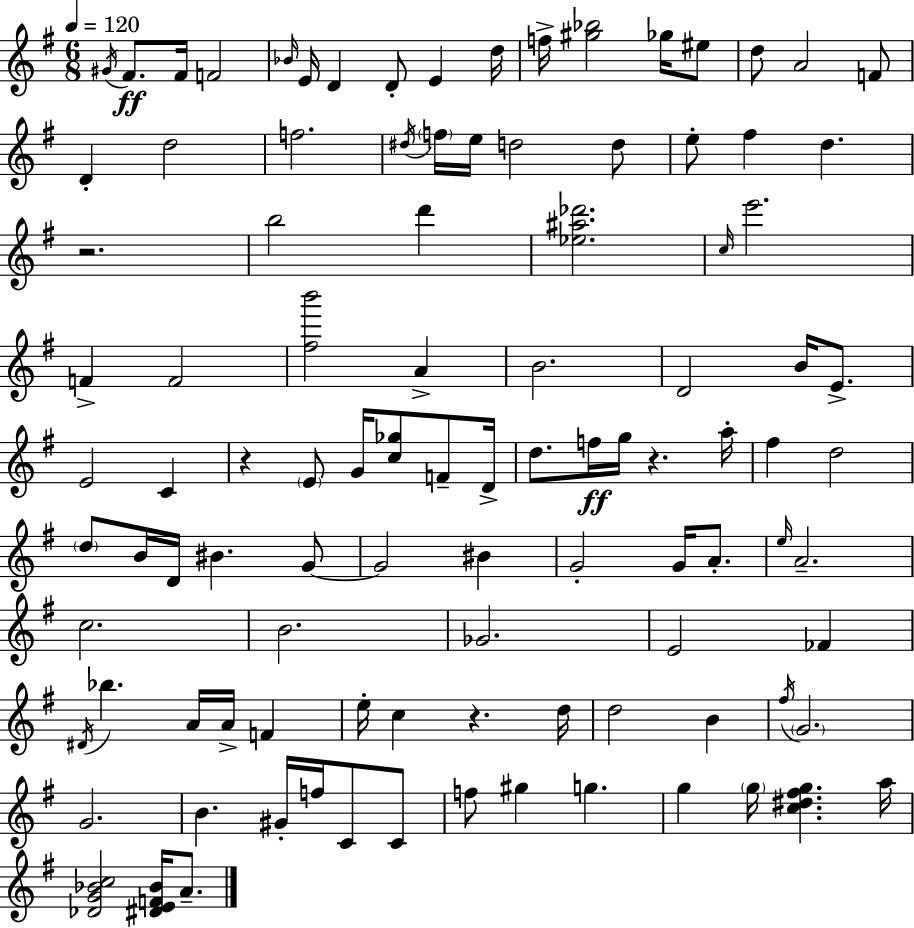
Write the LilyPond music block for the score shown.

{
  \clef treble
  \numericTimeSignature
  \time 6/8
  \key g \major
  \tempo 4 = 120
  \acciaccatura { gis'16 }\ff fis'8. fis'16 f'2 | \grace { bes'16 } e'16 d'4 d'8-. e'4 d''16 | f''16-> <gis'' bes''>2 ges''16 eis''8 | d''8 a'2 f'8 | \break d'4-. d''2 | f''2. | \acciaccatura { dis''16 } \parenthesize f''16 e''16 d''2 d''8 | e''8-. fis''4 d''4. | \break r2. | b''2 d'''4 | <ees'' ais'' des'''>2. | \grace { c''16 } e'''2. | \break f'4-> f'2 | <fis'' b'''>2 a'4-> | b'2. | d'2 b'16 e'8.-> | \break e'2 c'4 | r4 \parenthesize e'8 g'16 <c'' ges''>8 f'8-- d'16-> | d''8. f''16\ff g''16 r4. a''16-. | fis''4 d''2 | \break \parenthesize d''8 b'16 d'16 bis'4. g'8~ | g'2 bis'4 | g'2-. g'16 a'8.-. | \grace { e''16 } a'2.-- | \break c''2. | b'2. | ges'2. | e'2 fes'4 | \break \acciaccatura { dis'16 } bes''4. a'16 a'16-> f'4 | e''16-. c''4 r4. d''16 | d''2 b'4 | \acciaccatura { fis''16 } \parenthesize g'2. | \break g'2. | b'4. gis'16-. f''16 c'8 c'8 | f''8 gis''4 g''4. | g''4 \parenthesize g''16 <c'' dis'' fis'' g''>4. a''16 | \break <des' g' bes' c''>2 <dis' e' f' bes'>16 a'8.-- | \bar "|."
}